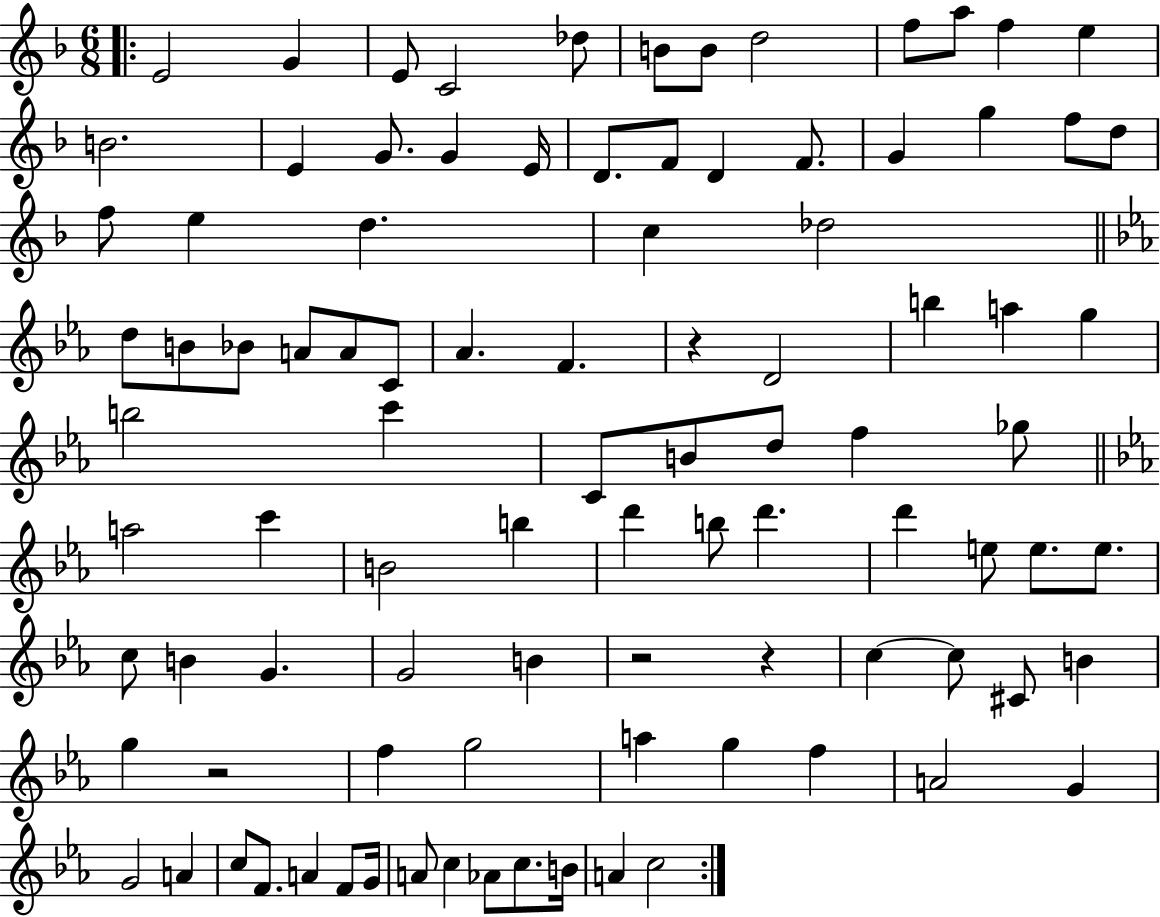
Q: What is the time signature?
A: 6/8